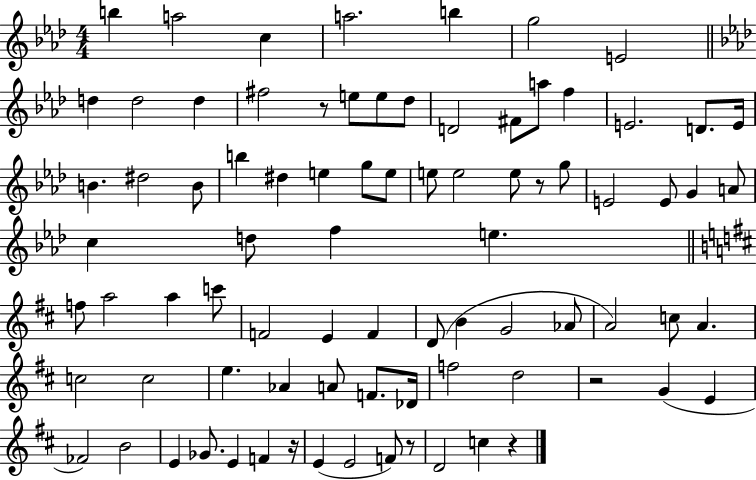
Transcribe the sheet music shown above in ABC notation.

X:1
T:
M:4/4
L:1/8
K:Ab
=b2 =a4 c2 | =a6 =b2 | g4 =E4 ||
K:Ab
=d2 =d4 =d2 | ^f4 z =e =e d | =D4 ^F =a =f2 | =E6 =D3/2 =E/2 |
=B3 ^d4 =B | =b2 ^d2 =e2 g =e | =e =e4 =e z g | =E4 =E G2 =A |
c2 =d f2 =e3 ||
K:D
=f a4 a2 =c' | =F4 E2 =F2 | (D B2 G4 _A | A4) =c A3 |
=c4 =c4 | e3 _A2 =A =F3/2 _D/2 | =f4 d4 | z4 (G2 E2 |
_F4) B4 | E2 _G3/2 E2 =F2 z/2 | (E2 E4 =F) z | D4 =c2 z2 |]